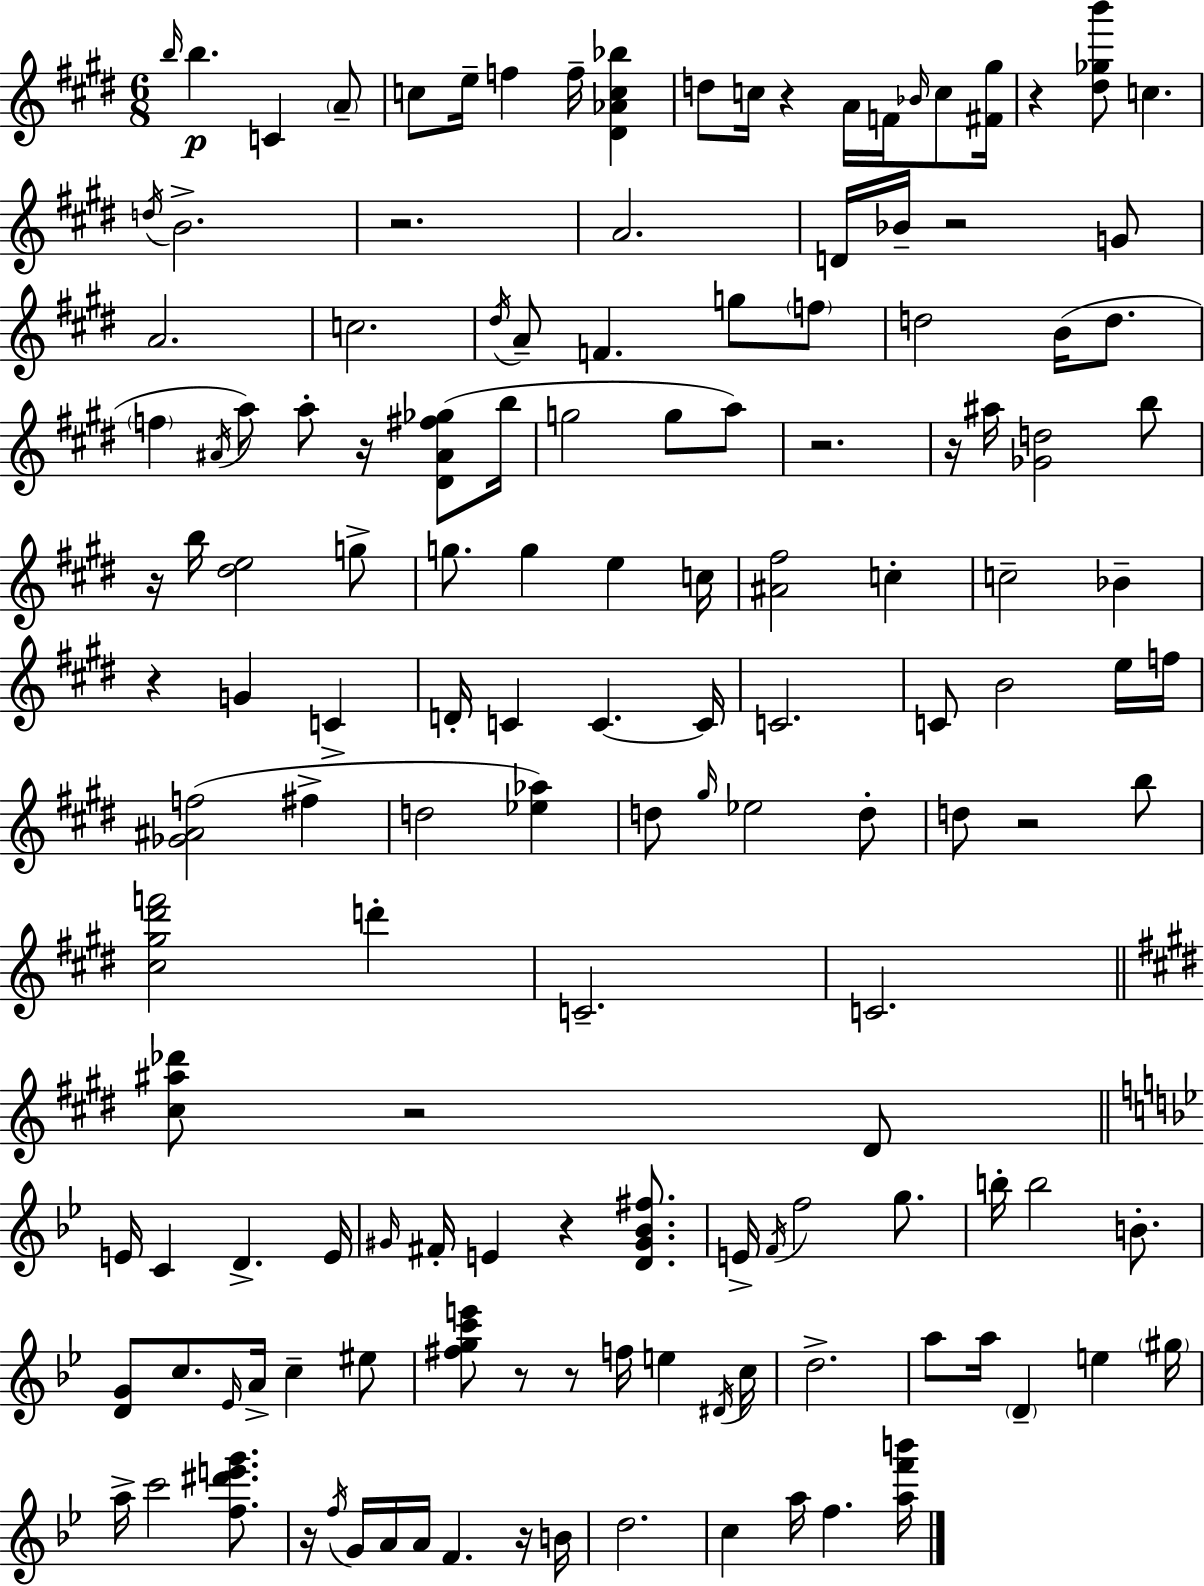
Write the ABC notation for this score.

X:1
T:
M:6/8
L:1/8
K:E
{b/2} !p!b3 =C2 !tenuto!A | =c !tenuto!e/2 =f2 !tenuto!=f/2 [D_A=c_b]2 | =d =c/2 z2 A/2 =F/2 {_B/2} =c [^Fg]/2 | z2 [d_gb'] =c3 |
{/=d/2} !accent!B6 | z6 | A6 | =D/2 !tenuto!_B/2 z4 =G |
A6 | =c6 | {/d/2} !tenuto!A =F3 =g =f | =d4 (B/2 =d3/2 |
=f2 {/^A/2} =a) .=a z/2 ([D^A^f_g] b/2 | =g4 =g a) | z6 | z/2 ^a/2 [_G=d]4 b |
z/2 b/2 [de]4 !accent!=g | =g3/2 =g2 e2 =c/2 | [^Af]4 .=c2 | !tenuto!=c4 !tenuto!_B2 |
z2 =G2 !accent!=C2 | .=D/2 =C2 =C3- =C/2 | =C6 | =C B4 e/2 =f/2 |
([_G^A=f]4 !accent!^f2 | =d4 [_e_a]2) | =d {g/2} _e4 .=d | =d z4 b |
[cgd'=f']4 .=d'2 | !tenuto!=C6 | =C6 ||
K:E
[c^a_d'] z4 ^D ||
K:Gm
=E/2 C2 !accent!D3 =E/2 | {^G/2} .^F/2 =E2 z2 [D^GB^f]3/2 | !accent!=E/2 {/F/2} f4 g3/2 | .=b/2 =b4 .=B3/2 |
[DG] c3/2 {E/2} !accent!A/2 !tenuto!c2 ^e | [^fgc'=e'] z z =f/2 =e2 {/^D/2} c/2 | !accent!d6 | a a/2 !tenuto!D2 =e2 ^g/2 |
!accent!a/2 c'4 [f^d'=e'g']3/2 | z/2 {/f/2} G/2 A/2 A/2 F3 z/2 =B/2 | d6 | c2 a/2 f3 [af'=b']/2 |]